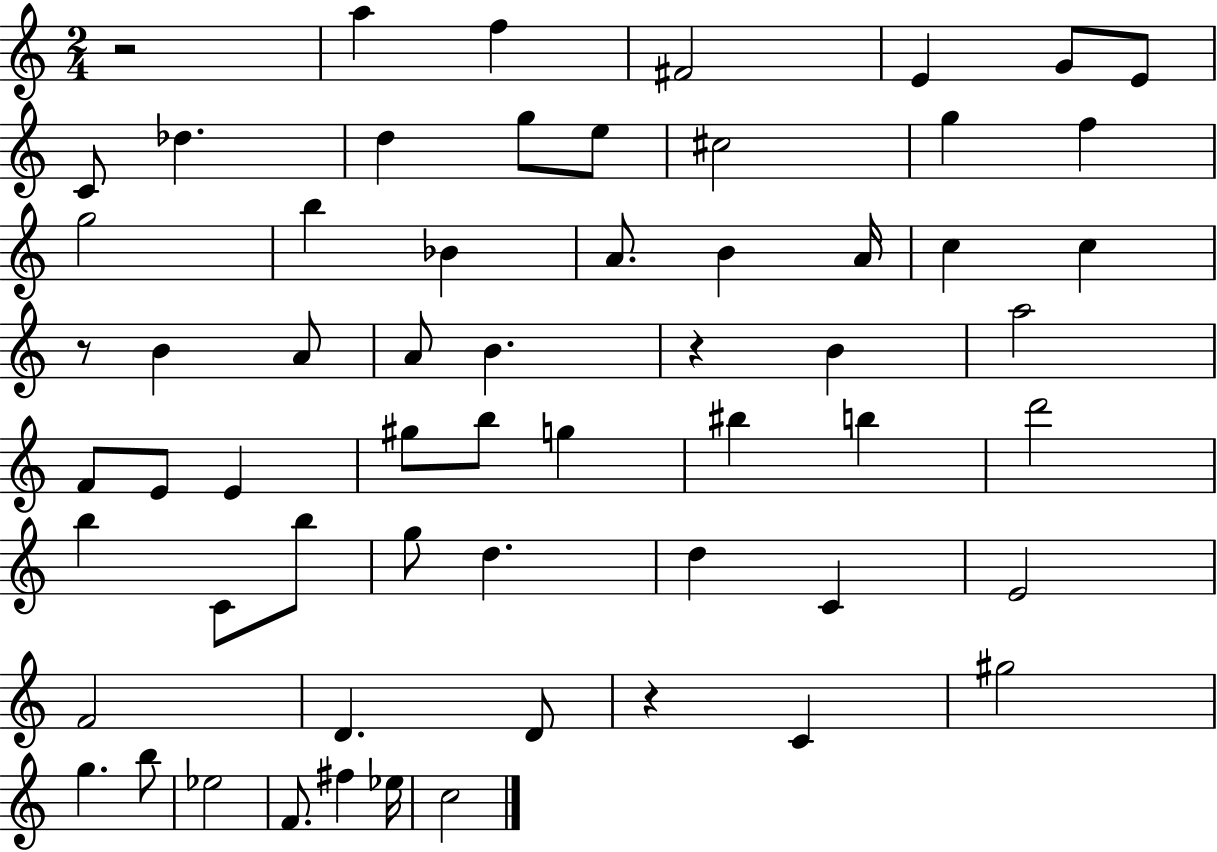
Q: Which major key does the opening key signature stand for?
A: C major